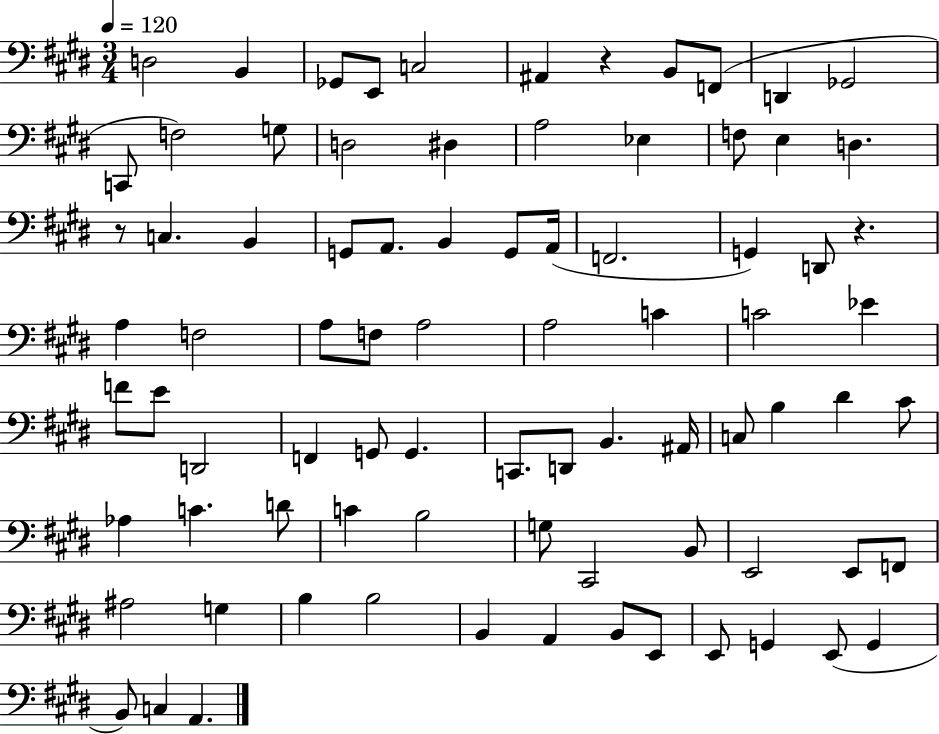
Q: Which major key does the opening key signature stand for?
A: E major